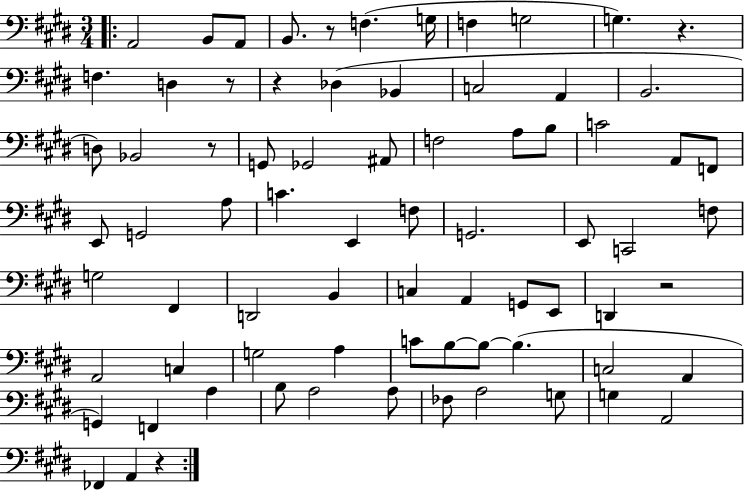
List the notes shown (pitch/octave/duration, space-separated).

A2/h B2/e A2/e B2/e. R/e F3/q. G3/s F3/q G3/h G3/q. R/q. F3/q. D3/q R/e R/q Db3/q Bb2/q C3/h A2/q B2/h. D3/e Bb2/h R/e G2/e Gb2/h A#2/e F3/h A3/e B3/e C4/h A2/e F2/e E2/e G2/h A3/e C4/q. E2/q F3/e G2/h. E2/e C2/h F3/e G3/h F#2/q D2/h B2/q C3/q A2/q G2/e E2/e D2/q R/h A2/h C3/q G3/h A3/q C4/e B3/e B3/e B3/q. C3/h A2/q G2/q F2/q A3/q B3/e A3/h A3/e Fb3/e A3/h G3/e G3/q A2/h Fb2/q A2/q R/q